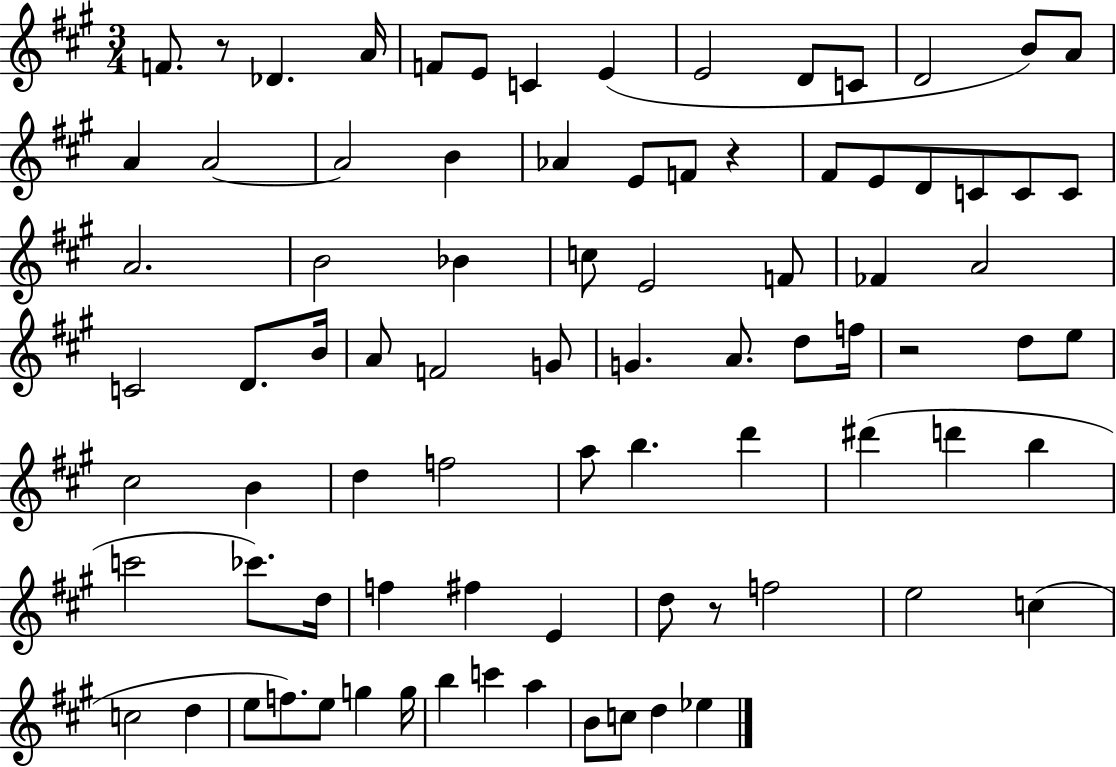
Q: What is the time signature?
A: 3/4